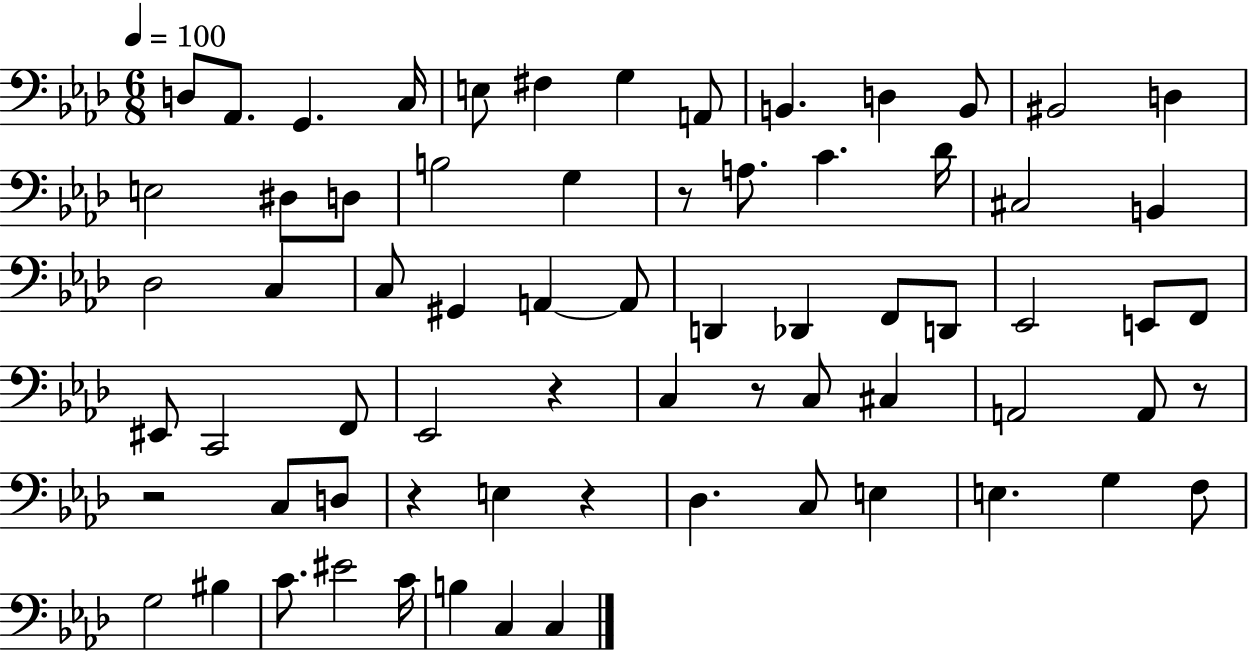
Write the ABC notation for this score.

X:1
T:
M:6/8
L:1/8
Q:1/4=100
K:Ab clef=bass
=D, A,,3/2 G,,3 C,/2 | =E, ^F,2 G,2 =A,, | =B,,3 =D,2 =B,, | ^B,,4 =D,2 |
=E,4 ^D, =D, | =B,4 G,2 | z =A,3/2 C3 D/2 | ^C,4 =B,,2 |
D,4 C,2 | C, ^G,,2 =A,,2- =A,, | =D,,2 _D,,2 F,, =D,, | E,,4 =E,, F,, |
^E,, C,,4 F,, | E,,4 z2 | C,2 z C, ^C,2 | =A,,4 =A,, z |
z4 C, =D, | z2 =E,2 z2 | D,3 C, =E,2 | =E,3 G,2 F, |
G,4 ^B,2 | C3/2 ^E4 C/2 | =B,2 C,2 C,2 |]